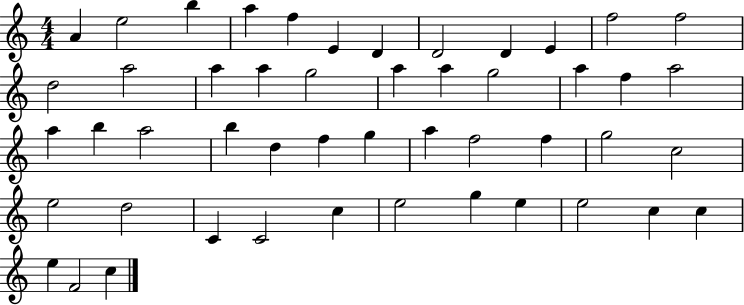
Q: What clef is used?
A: treble